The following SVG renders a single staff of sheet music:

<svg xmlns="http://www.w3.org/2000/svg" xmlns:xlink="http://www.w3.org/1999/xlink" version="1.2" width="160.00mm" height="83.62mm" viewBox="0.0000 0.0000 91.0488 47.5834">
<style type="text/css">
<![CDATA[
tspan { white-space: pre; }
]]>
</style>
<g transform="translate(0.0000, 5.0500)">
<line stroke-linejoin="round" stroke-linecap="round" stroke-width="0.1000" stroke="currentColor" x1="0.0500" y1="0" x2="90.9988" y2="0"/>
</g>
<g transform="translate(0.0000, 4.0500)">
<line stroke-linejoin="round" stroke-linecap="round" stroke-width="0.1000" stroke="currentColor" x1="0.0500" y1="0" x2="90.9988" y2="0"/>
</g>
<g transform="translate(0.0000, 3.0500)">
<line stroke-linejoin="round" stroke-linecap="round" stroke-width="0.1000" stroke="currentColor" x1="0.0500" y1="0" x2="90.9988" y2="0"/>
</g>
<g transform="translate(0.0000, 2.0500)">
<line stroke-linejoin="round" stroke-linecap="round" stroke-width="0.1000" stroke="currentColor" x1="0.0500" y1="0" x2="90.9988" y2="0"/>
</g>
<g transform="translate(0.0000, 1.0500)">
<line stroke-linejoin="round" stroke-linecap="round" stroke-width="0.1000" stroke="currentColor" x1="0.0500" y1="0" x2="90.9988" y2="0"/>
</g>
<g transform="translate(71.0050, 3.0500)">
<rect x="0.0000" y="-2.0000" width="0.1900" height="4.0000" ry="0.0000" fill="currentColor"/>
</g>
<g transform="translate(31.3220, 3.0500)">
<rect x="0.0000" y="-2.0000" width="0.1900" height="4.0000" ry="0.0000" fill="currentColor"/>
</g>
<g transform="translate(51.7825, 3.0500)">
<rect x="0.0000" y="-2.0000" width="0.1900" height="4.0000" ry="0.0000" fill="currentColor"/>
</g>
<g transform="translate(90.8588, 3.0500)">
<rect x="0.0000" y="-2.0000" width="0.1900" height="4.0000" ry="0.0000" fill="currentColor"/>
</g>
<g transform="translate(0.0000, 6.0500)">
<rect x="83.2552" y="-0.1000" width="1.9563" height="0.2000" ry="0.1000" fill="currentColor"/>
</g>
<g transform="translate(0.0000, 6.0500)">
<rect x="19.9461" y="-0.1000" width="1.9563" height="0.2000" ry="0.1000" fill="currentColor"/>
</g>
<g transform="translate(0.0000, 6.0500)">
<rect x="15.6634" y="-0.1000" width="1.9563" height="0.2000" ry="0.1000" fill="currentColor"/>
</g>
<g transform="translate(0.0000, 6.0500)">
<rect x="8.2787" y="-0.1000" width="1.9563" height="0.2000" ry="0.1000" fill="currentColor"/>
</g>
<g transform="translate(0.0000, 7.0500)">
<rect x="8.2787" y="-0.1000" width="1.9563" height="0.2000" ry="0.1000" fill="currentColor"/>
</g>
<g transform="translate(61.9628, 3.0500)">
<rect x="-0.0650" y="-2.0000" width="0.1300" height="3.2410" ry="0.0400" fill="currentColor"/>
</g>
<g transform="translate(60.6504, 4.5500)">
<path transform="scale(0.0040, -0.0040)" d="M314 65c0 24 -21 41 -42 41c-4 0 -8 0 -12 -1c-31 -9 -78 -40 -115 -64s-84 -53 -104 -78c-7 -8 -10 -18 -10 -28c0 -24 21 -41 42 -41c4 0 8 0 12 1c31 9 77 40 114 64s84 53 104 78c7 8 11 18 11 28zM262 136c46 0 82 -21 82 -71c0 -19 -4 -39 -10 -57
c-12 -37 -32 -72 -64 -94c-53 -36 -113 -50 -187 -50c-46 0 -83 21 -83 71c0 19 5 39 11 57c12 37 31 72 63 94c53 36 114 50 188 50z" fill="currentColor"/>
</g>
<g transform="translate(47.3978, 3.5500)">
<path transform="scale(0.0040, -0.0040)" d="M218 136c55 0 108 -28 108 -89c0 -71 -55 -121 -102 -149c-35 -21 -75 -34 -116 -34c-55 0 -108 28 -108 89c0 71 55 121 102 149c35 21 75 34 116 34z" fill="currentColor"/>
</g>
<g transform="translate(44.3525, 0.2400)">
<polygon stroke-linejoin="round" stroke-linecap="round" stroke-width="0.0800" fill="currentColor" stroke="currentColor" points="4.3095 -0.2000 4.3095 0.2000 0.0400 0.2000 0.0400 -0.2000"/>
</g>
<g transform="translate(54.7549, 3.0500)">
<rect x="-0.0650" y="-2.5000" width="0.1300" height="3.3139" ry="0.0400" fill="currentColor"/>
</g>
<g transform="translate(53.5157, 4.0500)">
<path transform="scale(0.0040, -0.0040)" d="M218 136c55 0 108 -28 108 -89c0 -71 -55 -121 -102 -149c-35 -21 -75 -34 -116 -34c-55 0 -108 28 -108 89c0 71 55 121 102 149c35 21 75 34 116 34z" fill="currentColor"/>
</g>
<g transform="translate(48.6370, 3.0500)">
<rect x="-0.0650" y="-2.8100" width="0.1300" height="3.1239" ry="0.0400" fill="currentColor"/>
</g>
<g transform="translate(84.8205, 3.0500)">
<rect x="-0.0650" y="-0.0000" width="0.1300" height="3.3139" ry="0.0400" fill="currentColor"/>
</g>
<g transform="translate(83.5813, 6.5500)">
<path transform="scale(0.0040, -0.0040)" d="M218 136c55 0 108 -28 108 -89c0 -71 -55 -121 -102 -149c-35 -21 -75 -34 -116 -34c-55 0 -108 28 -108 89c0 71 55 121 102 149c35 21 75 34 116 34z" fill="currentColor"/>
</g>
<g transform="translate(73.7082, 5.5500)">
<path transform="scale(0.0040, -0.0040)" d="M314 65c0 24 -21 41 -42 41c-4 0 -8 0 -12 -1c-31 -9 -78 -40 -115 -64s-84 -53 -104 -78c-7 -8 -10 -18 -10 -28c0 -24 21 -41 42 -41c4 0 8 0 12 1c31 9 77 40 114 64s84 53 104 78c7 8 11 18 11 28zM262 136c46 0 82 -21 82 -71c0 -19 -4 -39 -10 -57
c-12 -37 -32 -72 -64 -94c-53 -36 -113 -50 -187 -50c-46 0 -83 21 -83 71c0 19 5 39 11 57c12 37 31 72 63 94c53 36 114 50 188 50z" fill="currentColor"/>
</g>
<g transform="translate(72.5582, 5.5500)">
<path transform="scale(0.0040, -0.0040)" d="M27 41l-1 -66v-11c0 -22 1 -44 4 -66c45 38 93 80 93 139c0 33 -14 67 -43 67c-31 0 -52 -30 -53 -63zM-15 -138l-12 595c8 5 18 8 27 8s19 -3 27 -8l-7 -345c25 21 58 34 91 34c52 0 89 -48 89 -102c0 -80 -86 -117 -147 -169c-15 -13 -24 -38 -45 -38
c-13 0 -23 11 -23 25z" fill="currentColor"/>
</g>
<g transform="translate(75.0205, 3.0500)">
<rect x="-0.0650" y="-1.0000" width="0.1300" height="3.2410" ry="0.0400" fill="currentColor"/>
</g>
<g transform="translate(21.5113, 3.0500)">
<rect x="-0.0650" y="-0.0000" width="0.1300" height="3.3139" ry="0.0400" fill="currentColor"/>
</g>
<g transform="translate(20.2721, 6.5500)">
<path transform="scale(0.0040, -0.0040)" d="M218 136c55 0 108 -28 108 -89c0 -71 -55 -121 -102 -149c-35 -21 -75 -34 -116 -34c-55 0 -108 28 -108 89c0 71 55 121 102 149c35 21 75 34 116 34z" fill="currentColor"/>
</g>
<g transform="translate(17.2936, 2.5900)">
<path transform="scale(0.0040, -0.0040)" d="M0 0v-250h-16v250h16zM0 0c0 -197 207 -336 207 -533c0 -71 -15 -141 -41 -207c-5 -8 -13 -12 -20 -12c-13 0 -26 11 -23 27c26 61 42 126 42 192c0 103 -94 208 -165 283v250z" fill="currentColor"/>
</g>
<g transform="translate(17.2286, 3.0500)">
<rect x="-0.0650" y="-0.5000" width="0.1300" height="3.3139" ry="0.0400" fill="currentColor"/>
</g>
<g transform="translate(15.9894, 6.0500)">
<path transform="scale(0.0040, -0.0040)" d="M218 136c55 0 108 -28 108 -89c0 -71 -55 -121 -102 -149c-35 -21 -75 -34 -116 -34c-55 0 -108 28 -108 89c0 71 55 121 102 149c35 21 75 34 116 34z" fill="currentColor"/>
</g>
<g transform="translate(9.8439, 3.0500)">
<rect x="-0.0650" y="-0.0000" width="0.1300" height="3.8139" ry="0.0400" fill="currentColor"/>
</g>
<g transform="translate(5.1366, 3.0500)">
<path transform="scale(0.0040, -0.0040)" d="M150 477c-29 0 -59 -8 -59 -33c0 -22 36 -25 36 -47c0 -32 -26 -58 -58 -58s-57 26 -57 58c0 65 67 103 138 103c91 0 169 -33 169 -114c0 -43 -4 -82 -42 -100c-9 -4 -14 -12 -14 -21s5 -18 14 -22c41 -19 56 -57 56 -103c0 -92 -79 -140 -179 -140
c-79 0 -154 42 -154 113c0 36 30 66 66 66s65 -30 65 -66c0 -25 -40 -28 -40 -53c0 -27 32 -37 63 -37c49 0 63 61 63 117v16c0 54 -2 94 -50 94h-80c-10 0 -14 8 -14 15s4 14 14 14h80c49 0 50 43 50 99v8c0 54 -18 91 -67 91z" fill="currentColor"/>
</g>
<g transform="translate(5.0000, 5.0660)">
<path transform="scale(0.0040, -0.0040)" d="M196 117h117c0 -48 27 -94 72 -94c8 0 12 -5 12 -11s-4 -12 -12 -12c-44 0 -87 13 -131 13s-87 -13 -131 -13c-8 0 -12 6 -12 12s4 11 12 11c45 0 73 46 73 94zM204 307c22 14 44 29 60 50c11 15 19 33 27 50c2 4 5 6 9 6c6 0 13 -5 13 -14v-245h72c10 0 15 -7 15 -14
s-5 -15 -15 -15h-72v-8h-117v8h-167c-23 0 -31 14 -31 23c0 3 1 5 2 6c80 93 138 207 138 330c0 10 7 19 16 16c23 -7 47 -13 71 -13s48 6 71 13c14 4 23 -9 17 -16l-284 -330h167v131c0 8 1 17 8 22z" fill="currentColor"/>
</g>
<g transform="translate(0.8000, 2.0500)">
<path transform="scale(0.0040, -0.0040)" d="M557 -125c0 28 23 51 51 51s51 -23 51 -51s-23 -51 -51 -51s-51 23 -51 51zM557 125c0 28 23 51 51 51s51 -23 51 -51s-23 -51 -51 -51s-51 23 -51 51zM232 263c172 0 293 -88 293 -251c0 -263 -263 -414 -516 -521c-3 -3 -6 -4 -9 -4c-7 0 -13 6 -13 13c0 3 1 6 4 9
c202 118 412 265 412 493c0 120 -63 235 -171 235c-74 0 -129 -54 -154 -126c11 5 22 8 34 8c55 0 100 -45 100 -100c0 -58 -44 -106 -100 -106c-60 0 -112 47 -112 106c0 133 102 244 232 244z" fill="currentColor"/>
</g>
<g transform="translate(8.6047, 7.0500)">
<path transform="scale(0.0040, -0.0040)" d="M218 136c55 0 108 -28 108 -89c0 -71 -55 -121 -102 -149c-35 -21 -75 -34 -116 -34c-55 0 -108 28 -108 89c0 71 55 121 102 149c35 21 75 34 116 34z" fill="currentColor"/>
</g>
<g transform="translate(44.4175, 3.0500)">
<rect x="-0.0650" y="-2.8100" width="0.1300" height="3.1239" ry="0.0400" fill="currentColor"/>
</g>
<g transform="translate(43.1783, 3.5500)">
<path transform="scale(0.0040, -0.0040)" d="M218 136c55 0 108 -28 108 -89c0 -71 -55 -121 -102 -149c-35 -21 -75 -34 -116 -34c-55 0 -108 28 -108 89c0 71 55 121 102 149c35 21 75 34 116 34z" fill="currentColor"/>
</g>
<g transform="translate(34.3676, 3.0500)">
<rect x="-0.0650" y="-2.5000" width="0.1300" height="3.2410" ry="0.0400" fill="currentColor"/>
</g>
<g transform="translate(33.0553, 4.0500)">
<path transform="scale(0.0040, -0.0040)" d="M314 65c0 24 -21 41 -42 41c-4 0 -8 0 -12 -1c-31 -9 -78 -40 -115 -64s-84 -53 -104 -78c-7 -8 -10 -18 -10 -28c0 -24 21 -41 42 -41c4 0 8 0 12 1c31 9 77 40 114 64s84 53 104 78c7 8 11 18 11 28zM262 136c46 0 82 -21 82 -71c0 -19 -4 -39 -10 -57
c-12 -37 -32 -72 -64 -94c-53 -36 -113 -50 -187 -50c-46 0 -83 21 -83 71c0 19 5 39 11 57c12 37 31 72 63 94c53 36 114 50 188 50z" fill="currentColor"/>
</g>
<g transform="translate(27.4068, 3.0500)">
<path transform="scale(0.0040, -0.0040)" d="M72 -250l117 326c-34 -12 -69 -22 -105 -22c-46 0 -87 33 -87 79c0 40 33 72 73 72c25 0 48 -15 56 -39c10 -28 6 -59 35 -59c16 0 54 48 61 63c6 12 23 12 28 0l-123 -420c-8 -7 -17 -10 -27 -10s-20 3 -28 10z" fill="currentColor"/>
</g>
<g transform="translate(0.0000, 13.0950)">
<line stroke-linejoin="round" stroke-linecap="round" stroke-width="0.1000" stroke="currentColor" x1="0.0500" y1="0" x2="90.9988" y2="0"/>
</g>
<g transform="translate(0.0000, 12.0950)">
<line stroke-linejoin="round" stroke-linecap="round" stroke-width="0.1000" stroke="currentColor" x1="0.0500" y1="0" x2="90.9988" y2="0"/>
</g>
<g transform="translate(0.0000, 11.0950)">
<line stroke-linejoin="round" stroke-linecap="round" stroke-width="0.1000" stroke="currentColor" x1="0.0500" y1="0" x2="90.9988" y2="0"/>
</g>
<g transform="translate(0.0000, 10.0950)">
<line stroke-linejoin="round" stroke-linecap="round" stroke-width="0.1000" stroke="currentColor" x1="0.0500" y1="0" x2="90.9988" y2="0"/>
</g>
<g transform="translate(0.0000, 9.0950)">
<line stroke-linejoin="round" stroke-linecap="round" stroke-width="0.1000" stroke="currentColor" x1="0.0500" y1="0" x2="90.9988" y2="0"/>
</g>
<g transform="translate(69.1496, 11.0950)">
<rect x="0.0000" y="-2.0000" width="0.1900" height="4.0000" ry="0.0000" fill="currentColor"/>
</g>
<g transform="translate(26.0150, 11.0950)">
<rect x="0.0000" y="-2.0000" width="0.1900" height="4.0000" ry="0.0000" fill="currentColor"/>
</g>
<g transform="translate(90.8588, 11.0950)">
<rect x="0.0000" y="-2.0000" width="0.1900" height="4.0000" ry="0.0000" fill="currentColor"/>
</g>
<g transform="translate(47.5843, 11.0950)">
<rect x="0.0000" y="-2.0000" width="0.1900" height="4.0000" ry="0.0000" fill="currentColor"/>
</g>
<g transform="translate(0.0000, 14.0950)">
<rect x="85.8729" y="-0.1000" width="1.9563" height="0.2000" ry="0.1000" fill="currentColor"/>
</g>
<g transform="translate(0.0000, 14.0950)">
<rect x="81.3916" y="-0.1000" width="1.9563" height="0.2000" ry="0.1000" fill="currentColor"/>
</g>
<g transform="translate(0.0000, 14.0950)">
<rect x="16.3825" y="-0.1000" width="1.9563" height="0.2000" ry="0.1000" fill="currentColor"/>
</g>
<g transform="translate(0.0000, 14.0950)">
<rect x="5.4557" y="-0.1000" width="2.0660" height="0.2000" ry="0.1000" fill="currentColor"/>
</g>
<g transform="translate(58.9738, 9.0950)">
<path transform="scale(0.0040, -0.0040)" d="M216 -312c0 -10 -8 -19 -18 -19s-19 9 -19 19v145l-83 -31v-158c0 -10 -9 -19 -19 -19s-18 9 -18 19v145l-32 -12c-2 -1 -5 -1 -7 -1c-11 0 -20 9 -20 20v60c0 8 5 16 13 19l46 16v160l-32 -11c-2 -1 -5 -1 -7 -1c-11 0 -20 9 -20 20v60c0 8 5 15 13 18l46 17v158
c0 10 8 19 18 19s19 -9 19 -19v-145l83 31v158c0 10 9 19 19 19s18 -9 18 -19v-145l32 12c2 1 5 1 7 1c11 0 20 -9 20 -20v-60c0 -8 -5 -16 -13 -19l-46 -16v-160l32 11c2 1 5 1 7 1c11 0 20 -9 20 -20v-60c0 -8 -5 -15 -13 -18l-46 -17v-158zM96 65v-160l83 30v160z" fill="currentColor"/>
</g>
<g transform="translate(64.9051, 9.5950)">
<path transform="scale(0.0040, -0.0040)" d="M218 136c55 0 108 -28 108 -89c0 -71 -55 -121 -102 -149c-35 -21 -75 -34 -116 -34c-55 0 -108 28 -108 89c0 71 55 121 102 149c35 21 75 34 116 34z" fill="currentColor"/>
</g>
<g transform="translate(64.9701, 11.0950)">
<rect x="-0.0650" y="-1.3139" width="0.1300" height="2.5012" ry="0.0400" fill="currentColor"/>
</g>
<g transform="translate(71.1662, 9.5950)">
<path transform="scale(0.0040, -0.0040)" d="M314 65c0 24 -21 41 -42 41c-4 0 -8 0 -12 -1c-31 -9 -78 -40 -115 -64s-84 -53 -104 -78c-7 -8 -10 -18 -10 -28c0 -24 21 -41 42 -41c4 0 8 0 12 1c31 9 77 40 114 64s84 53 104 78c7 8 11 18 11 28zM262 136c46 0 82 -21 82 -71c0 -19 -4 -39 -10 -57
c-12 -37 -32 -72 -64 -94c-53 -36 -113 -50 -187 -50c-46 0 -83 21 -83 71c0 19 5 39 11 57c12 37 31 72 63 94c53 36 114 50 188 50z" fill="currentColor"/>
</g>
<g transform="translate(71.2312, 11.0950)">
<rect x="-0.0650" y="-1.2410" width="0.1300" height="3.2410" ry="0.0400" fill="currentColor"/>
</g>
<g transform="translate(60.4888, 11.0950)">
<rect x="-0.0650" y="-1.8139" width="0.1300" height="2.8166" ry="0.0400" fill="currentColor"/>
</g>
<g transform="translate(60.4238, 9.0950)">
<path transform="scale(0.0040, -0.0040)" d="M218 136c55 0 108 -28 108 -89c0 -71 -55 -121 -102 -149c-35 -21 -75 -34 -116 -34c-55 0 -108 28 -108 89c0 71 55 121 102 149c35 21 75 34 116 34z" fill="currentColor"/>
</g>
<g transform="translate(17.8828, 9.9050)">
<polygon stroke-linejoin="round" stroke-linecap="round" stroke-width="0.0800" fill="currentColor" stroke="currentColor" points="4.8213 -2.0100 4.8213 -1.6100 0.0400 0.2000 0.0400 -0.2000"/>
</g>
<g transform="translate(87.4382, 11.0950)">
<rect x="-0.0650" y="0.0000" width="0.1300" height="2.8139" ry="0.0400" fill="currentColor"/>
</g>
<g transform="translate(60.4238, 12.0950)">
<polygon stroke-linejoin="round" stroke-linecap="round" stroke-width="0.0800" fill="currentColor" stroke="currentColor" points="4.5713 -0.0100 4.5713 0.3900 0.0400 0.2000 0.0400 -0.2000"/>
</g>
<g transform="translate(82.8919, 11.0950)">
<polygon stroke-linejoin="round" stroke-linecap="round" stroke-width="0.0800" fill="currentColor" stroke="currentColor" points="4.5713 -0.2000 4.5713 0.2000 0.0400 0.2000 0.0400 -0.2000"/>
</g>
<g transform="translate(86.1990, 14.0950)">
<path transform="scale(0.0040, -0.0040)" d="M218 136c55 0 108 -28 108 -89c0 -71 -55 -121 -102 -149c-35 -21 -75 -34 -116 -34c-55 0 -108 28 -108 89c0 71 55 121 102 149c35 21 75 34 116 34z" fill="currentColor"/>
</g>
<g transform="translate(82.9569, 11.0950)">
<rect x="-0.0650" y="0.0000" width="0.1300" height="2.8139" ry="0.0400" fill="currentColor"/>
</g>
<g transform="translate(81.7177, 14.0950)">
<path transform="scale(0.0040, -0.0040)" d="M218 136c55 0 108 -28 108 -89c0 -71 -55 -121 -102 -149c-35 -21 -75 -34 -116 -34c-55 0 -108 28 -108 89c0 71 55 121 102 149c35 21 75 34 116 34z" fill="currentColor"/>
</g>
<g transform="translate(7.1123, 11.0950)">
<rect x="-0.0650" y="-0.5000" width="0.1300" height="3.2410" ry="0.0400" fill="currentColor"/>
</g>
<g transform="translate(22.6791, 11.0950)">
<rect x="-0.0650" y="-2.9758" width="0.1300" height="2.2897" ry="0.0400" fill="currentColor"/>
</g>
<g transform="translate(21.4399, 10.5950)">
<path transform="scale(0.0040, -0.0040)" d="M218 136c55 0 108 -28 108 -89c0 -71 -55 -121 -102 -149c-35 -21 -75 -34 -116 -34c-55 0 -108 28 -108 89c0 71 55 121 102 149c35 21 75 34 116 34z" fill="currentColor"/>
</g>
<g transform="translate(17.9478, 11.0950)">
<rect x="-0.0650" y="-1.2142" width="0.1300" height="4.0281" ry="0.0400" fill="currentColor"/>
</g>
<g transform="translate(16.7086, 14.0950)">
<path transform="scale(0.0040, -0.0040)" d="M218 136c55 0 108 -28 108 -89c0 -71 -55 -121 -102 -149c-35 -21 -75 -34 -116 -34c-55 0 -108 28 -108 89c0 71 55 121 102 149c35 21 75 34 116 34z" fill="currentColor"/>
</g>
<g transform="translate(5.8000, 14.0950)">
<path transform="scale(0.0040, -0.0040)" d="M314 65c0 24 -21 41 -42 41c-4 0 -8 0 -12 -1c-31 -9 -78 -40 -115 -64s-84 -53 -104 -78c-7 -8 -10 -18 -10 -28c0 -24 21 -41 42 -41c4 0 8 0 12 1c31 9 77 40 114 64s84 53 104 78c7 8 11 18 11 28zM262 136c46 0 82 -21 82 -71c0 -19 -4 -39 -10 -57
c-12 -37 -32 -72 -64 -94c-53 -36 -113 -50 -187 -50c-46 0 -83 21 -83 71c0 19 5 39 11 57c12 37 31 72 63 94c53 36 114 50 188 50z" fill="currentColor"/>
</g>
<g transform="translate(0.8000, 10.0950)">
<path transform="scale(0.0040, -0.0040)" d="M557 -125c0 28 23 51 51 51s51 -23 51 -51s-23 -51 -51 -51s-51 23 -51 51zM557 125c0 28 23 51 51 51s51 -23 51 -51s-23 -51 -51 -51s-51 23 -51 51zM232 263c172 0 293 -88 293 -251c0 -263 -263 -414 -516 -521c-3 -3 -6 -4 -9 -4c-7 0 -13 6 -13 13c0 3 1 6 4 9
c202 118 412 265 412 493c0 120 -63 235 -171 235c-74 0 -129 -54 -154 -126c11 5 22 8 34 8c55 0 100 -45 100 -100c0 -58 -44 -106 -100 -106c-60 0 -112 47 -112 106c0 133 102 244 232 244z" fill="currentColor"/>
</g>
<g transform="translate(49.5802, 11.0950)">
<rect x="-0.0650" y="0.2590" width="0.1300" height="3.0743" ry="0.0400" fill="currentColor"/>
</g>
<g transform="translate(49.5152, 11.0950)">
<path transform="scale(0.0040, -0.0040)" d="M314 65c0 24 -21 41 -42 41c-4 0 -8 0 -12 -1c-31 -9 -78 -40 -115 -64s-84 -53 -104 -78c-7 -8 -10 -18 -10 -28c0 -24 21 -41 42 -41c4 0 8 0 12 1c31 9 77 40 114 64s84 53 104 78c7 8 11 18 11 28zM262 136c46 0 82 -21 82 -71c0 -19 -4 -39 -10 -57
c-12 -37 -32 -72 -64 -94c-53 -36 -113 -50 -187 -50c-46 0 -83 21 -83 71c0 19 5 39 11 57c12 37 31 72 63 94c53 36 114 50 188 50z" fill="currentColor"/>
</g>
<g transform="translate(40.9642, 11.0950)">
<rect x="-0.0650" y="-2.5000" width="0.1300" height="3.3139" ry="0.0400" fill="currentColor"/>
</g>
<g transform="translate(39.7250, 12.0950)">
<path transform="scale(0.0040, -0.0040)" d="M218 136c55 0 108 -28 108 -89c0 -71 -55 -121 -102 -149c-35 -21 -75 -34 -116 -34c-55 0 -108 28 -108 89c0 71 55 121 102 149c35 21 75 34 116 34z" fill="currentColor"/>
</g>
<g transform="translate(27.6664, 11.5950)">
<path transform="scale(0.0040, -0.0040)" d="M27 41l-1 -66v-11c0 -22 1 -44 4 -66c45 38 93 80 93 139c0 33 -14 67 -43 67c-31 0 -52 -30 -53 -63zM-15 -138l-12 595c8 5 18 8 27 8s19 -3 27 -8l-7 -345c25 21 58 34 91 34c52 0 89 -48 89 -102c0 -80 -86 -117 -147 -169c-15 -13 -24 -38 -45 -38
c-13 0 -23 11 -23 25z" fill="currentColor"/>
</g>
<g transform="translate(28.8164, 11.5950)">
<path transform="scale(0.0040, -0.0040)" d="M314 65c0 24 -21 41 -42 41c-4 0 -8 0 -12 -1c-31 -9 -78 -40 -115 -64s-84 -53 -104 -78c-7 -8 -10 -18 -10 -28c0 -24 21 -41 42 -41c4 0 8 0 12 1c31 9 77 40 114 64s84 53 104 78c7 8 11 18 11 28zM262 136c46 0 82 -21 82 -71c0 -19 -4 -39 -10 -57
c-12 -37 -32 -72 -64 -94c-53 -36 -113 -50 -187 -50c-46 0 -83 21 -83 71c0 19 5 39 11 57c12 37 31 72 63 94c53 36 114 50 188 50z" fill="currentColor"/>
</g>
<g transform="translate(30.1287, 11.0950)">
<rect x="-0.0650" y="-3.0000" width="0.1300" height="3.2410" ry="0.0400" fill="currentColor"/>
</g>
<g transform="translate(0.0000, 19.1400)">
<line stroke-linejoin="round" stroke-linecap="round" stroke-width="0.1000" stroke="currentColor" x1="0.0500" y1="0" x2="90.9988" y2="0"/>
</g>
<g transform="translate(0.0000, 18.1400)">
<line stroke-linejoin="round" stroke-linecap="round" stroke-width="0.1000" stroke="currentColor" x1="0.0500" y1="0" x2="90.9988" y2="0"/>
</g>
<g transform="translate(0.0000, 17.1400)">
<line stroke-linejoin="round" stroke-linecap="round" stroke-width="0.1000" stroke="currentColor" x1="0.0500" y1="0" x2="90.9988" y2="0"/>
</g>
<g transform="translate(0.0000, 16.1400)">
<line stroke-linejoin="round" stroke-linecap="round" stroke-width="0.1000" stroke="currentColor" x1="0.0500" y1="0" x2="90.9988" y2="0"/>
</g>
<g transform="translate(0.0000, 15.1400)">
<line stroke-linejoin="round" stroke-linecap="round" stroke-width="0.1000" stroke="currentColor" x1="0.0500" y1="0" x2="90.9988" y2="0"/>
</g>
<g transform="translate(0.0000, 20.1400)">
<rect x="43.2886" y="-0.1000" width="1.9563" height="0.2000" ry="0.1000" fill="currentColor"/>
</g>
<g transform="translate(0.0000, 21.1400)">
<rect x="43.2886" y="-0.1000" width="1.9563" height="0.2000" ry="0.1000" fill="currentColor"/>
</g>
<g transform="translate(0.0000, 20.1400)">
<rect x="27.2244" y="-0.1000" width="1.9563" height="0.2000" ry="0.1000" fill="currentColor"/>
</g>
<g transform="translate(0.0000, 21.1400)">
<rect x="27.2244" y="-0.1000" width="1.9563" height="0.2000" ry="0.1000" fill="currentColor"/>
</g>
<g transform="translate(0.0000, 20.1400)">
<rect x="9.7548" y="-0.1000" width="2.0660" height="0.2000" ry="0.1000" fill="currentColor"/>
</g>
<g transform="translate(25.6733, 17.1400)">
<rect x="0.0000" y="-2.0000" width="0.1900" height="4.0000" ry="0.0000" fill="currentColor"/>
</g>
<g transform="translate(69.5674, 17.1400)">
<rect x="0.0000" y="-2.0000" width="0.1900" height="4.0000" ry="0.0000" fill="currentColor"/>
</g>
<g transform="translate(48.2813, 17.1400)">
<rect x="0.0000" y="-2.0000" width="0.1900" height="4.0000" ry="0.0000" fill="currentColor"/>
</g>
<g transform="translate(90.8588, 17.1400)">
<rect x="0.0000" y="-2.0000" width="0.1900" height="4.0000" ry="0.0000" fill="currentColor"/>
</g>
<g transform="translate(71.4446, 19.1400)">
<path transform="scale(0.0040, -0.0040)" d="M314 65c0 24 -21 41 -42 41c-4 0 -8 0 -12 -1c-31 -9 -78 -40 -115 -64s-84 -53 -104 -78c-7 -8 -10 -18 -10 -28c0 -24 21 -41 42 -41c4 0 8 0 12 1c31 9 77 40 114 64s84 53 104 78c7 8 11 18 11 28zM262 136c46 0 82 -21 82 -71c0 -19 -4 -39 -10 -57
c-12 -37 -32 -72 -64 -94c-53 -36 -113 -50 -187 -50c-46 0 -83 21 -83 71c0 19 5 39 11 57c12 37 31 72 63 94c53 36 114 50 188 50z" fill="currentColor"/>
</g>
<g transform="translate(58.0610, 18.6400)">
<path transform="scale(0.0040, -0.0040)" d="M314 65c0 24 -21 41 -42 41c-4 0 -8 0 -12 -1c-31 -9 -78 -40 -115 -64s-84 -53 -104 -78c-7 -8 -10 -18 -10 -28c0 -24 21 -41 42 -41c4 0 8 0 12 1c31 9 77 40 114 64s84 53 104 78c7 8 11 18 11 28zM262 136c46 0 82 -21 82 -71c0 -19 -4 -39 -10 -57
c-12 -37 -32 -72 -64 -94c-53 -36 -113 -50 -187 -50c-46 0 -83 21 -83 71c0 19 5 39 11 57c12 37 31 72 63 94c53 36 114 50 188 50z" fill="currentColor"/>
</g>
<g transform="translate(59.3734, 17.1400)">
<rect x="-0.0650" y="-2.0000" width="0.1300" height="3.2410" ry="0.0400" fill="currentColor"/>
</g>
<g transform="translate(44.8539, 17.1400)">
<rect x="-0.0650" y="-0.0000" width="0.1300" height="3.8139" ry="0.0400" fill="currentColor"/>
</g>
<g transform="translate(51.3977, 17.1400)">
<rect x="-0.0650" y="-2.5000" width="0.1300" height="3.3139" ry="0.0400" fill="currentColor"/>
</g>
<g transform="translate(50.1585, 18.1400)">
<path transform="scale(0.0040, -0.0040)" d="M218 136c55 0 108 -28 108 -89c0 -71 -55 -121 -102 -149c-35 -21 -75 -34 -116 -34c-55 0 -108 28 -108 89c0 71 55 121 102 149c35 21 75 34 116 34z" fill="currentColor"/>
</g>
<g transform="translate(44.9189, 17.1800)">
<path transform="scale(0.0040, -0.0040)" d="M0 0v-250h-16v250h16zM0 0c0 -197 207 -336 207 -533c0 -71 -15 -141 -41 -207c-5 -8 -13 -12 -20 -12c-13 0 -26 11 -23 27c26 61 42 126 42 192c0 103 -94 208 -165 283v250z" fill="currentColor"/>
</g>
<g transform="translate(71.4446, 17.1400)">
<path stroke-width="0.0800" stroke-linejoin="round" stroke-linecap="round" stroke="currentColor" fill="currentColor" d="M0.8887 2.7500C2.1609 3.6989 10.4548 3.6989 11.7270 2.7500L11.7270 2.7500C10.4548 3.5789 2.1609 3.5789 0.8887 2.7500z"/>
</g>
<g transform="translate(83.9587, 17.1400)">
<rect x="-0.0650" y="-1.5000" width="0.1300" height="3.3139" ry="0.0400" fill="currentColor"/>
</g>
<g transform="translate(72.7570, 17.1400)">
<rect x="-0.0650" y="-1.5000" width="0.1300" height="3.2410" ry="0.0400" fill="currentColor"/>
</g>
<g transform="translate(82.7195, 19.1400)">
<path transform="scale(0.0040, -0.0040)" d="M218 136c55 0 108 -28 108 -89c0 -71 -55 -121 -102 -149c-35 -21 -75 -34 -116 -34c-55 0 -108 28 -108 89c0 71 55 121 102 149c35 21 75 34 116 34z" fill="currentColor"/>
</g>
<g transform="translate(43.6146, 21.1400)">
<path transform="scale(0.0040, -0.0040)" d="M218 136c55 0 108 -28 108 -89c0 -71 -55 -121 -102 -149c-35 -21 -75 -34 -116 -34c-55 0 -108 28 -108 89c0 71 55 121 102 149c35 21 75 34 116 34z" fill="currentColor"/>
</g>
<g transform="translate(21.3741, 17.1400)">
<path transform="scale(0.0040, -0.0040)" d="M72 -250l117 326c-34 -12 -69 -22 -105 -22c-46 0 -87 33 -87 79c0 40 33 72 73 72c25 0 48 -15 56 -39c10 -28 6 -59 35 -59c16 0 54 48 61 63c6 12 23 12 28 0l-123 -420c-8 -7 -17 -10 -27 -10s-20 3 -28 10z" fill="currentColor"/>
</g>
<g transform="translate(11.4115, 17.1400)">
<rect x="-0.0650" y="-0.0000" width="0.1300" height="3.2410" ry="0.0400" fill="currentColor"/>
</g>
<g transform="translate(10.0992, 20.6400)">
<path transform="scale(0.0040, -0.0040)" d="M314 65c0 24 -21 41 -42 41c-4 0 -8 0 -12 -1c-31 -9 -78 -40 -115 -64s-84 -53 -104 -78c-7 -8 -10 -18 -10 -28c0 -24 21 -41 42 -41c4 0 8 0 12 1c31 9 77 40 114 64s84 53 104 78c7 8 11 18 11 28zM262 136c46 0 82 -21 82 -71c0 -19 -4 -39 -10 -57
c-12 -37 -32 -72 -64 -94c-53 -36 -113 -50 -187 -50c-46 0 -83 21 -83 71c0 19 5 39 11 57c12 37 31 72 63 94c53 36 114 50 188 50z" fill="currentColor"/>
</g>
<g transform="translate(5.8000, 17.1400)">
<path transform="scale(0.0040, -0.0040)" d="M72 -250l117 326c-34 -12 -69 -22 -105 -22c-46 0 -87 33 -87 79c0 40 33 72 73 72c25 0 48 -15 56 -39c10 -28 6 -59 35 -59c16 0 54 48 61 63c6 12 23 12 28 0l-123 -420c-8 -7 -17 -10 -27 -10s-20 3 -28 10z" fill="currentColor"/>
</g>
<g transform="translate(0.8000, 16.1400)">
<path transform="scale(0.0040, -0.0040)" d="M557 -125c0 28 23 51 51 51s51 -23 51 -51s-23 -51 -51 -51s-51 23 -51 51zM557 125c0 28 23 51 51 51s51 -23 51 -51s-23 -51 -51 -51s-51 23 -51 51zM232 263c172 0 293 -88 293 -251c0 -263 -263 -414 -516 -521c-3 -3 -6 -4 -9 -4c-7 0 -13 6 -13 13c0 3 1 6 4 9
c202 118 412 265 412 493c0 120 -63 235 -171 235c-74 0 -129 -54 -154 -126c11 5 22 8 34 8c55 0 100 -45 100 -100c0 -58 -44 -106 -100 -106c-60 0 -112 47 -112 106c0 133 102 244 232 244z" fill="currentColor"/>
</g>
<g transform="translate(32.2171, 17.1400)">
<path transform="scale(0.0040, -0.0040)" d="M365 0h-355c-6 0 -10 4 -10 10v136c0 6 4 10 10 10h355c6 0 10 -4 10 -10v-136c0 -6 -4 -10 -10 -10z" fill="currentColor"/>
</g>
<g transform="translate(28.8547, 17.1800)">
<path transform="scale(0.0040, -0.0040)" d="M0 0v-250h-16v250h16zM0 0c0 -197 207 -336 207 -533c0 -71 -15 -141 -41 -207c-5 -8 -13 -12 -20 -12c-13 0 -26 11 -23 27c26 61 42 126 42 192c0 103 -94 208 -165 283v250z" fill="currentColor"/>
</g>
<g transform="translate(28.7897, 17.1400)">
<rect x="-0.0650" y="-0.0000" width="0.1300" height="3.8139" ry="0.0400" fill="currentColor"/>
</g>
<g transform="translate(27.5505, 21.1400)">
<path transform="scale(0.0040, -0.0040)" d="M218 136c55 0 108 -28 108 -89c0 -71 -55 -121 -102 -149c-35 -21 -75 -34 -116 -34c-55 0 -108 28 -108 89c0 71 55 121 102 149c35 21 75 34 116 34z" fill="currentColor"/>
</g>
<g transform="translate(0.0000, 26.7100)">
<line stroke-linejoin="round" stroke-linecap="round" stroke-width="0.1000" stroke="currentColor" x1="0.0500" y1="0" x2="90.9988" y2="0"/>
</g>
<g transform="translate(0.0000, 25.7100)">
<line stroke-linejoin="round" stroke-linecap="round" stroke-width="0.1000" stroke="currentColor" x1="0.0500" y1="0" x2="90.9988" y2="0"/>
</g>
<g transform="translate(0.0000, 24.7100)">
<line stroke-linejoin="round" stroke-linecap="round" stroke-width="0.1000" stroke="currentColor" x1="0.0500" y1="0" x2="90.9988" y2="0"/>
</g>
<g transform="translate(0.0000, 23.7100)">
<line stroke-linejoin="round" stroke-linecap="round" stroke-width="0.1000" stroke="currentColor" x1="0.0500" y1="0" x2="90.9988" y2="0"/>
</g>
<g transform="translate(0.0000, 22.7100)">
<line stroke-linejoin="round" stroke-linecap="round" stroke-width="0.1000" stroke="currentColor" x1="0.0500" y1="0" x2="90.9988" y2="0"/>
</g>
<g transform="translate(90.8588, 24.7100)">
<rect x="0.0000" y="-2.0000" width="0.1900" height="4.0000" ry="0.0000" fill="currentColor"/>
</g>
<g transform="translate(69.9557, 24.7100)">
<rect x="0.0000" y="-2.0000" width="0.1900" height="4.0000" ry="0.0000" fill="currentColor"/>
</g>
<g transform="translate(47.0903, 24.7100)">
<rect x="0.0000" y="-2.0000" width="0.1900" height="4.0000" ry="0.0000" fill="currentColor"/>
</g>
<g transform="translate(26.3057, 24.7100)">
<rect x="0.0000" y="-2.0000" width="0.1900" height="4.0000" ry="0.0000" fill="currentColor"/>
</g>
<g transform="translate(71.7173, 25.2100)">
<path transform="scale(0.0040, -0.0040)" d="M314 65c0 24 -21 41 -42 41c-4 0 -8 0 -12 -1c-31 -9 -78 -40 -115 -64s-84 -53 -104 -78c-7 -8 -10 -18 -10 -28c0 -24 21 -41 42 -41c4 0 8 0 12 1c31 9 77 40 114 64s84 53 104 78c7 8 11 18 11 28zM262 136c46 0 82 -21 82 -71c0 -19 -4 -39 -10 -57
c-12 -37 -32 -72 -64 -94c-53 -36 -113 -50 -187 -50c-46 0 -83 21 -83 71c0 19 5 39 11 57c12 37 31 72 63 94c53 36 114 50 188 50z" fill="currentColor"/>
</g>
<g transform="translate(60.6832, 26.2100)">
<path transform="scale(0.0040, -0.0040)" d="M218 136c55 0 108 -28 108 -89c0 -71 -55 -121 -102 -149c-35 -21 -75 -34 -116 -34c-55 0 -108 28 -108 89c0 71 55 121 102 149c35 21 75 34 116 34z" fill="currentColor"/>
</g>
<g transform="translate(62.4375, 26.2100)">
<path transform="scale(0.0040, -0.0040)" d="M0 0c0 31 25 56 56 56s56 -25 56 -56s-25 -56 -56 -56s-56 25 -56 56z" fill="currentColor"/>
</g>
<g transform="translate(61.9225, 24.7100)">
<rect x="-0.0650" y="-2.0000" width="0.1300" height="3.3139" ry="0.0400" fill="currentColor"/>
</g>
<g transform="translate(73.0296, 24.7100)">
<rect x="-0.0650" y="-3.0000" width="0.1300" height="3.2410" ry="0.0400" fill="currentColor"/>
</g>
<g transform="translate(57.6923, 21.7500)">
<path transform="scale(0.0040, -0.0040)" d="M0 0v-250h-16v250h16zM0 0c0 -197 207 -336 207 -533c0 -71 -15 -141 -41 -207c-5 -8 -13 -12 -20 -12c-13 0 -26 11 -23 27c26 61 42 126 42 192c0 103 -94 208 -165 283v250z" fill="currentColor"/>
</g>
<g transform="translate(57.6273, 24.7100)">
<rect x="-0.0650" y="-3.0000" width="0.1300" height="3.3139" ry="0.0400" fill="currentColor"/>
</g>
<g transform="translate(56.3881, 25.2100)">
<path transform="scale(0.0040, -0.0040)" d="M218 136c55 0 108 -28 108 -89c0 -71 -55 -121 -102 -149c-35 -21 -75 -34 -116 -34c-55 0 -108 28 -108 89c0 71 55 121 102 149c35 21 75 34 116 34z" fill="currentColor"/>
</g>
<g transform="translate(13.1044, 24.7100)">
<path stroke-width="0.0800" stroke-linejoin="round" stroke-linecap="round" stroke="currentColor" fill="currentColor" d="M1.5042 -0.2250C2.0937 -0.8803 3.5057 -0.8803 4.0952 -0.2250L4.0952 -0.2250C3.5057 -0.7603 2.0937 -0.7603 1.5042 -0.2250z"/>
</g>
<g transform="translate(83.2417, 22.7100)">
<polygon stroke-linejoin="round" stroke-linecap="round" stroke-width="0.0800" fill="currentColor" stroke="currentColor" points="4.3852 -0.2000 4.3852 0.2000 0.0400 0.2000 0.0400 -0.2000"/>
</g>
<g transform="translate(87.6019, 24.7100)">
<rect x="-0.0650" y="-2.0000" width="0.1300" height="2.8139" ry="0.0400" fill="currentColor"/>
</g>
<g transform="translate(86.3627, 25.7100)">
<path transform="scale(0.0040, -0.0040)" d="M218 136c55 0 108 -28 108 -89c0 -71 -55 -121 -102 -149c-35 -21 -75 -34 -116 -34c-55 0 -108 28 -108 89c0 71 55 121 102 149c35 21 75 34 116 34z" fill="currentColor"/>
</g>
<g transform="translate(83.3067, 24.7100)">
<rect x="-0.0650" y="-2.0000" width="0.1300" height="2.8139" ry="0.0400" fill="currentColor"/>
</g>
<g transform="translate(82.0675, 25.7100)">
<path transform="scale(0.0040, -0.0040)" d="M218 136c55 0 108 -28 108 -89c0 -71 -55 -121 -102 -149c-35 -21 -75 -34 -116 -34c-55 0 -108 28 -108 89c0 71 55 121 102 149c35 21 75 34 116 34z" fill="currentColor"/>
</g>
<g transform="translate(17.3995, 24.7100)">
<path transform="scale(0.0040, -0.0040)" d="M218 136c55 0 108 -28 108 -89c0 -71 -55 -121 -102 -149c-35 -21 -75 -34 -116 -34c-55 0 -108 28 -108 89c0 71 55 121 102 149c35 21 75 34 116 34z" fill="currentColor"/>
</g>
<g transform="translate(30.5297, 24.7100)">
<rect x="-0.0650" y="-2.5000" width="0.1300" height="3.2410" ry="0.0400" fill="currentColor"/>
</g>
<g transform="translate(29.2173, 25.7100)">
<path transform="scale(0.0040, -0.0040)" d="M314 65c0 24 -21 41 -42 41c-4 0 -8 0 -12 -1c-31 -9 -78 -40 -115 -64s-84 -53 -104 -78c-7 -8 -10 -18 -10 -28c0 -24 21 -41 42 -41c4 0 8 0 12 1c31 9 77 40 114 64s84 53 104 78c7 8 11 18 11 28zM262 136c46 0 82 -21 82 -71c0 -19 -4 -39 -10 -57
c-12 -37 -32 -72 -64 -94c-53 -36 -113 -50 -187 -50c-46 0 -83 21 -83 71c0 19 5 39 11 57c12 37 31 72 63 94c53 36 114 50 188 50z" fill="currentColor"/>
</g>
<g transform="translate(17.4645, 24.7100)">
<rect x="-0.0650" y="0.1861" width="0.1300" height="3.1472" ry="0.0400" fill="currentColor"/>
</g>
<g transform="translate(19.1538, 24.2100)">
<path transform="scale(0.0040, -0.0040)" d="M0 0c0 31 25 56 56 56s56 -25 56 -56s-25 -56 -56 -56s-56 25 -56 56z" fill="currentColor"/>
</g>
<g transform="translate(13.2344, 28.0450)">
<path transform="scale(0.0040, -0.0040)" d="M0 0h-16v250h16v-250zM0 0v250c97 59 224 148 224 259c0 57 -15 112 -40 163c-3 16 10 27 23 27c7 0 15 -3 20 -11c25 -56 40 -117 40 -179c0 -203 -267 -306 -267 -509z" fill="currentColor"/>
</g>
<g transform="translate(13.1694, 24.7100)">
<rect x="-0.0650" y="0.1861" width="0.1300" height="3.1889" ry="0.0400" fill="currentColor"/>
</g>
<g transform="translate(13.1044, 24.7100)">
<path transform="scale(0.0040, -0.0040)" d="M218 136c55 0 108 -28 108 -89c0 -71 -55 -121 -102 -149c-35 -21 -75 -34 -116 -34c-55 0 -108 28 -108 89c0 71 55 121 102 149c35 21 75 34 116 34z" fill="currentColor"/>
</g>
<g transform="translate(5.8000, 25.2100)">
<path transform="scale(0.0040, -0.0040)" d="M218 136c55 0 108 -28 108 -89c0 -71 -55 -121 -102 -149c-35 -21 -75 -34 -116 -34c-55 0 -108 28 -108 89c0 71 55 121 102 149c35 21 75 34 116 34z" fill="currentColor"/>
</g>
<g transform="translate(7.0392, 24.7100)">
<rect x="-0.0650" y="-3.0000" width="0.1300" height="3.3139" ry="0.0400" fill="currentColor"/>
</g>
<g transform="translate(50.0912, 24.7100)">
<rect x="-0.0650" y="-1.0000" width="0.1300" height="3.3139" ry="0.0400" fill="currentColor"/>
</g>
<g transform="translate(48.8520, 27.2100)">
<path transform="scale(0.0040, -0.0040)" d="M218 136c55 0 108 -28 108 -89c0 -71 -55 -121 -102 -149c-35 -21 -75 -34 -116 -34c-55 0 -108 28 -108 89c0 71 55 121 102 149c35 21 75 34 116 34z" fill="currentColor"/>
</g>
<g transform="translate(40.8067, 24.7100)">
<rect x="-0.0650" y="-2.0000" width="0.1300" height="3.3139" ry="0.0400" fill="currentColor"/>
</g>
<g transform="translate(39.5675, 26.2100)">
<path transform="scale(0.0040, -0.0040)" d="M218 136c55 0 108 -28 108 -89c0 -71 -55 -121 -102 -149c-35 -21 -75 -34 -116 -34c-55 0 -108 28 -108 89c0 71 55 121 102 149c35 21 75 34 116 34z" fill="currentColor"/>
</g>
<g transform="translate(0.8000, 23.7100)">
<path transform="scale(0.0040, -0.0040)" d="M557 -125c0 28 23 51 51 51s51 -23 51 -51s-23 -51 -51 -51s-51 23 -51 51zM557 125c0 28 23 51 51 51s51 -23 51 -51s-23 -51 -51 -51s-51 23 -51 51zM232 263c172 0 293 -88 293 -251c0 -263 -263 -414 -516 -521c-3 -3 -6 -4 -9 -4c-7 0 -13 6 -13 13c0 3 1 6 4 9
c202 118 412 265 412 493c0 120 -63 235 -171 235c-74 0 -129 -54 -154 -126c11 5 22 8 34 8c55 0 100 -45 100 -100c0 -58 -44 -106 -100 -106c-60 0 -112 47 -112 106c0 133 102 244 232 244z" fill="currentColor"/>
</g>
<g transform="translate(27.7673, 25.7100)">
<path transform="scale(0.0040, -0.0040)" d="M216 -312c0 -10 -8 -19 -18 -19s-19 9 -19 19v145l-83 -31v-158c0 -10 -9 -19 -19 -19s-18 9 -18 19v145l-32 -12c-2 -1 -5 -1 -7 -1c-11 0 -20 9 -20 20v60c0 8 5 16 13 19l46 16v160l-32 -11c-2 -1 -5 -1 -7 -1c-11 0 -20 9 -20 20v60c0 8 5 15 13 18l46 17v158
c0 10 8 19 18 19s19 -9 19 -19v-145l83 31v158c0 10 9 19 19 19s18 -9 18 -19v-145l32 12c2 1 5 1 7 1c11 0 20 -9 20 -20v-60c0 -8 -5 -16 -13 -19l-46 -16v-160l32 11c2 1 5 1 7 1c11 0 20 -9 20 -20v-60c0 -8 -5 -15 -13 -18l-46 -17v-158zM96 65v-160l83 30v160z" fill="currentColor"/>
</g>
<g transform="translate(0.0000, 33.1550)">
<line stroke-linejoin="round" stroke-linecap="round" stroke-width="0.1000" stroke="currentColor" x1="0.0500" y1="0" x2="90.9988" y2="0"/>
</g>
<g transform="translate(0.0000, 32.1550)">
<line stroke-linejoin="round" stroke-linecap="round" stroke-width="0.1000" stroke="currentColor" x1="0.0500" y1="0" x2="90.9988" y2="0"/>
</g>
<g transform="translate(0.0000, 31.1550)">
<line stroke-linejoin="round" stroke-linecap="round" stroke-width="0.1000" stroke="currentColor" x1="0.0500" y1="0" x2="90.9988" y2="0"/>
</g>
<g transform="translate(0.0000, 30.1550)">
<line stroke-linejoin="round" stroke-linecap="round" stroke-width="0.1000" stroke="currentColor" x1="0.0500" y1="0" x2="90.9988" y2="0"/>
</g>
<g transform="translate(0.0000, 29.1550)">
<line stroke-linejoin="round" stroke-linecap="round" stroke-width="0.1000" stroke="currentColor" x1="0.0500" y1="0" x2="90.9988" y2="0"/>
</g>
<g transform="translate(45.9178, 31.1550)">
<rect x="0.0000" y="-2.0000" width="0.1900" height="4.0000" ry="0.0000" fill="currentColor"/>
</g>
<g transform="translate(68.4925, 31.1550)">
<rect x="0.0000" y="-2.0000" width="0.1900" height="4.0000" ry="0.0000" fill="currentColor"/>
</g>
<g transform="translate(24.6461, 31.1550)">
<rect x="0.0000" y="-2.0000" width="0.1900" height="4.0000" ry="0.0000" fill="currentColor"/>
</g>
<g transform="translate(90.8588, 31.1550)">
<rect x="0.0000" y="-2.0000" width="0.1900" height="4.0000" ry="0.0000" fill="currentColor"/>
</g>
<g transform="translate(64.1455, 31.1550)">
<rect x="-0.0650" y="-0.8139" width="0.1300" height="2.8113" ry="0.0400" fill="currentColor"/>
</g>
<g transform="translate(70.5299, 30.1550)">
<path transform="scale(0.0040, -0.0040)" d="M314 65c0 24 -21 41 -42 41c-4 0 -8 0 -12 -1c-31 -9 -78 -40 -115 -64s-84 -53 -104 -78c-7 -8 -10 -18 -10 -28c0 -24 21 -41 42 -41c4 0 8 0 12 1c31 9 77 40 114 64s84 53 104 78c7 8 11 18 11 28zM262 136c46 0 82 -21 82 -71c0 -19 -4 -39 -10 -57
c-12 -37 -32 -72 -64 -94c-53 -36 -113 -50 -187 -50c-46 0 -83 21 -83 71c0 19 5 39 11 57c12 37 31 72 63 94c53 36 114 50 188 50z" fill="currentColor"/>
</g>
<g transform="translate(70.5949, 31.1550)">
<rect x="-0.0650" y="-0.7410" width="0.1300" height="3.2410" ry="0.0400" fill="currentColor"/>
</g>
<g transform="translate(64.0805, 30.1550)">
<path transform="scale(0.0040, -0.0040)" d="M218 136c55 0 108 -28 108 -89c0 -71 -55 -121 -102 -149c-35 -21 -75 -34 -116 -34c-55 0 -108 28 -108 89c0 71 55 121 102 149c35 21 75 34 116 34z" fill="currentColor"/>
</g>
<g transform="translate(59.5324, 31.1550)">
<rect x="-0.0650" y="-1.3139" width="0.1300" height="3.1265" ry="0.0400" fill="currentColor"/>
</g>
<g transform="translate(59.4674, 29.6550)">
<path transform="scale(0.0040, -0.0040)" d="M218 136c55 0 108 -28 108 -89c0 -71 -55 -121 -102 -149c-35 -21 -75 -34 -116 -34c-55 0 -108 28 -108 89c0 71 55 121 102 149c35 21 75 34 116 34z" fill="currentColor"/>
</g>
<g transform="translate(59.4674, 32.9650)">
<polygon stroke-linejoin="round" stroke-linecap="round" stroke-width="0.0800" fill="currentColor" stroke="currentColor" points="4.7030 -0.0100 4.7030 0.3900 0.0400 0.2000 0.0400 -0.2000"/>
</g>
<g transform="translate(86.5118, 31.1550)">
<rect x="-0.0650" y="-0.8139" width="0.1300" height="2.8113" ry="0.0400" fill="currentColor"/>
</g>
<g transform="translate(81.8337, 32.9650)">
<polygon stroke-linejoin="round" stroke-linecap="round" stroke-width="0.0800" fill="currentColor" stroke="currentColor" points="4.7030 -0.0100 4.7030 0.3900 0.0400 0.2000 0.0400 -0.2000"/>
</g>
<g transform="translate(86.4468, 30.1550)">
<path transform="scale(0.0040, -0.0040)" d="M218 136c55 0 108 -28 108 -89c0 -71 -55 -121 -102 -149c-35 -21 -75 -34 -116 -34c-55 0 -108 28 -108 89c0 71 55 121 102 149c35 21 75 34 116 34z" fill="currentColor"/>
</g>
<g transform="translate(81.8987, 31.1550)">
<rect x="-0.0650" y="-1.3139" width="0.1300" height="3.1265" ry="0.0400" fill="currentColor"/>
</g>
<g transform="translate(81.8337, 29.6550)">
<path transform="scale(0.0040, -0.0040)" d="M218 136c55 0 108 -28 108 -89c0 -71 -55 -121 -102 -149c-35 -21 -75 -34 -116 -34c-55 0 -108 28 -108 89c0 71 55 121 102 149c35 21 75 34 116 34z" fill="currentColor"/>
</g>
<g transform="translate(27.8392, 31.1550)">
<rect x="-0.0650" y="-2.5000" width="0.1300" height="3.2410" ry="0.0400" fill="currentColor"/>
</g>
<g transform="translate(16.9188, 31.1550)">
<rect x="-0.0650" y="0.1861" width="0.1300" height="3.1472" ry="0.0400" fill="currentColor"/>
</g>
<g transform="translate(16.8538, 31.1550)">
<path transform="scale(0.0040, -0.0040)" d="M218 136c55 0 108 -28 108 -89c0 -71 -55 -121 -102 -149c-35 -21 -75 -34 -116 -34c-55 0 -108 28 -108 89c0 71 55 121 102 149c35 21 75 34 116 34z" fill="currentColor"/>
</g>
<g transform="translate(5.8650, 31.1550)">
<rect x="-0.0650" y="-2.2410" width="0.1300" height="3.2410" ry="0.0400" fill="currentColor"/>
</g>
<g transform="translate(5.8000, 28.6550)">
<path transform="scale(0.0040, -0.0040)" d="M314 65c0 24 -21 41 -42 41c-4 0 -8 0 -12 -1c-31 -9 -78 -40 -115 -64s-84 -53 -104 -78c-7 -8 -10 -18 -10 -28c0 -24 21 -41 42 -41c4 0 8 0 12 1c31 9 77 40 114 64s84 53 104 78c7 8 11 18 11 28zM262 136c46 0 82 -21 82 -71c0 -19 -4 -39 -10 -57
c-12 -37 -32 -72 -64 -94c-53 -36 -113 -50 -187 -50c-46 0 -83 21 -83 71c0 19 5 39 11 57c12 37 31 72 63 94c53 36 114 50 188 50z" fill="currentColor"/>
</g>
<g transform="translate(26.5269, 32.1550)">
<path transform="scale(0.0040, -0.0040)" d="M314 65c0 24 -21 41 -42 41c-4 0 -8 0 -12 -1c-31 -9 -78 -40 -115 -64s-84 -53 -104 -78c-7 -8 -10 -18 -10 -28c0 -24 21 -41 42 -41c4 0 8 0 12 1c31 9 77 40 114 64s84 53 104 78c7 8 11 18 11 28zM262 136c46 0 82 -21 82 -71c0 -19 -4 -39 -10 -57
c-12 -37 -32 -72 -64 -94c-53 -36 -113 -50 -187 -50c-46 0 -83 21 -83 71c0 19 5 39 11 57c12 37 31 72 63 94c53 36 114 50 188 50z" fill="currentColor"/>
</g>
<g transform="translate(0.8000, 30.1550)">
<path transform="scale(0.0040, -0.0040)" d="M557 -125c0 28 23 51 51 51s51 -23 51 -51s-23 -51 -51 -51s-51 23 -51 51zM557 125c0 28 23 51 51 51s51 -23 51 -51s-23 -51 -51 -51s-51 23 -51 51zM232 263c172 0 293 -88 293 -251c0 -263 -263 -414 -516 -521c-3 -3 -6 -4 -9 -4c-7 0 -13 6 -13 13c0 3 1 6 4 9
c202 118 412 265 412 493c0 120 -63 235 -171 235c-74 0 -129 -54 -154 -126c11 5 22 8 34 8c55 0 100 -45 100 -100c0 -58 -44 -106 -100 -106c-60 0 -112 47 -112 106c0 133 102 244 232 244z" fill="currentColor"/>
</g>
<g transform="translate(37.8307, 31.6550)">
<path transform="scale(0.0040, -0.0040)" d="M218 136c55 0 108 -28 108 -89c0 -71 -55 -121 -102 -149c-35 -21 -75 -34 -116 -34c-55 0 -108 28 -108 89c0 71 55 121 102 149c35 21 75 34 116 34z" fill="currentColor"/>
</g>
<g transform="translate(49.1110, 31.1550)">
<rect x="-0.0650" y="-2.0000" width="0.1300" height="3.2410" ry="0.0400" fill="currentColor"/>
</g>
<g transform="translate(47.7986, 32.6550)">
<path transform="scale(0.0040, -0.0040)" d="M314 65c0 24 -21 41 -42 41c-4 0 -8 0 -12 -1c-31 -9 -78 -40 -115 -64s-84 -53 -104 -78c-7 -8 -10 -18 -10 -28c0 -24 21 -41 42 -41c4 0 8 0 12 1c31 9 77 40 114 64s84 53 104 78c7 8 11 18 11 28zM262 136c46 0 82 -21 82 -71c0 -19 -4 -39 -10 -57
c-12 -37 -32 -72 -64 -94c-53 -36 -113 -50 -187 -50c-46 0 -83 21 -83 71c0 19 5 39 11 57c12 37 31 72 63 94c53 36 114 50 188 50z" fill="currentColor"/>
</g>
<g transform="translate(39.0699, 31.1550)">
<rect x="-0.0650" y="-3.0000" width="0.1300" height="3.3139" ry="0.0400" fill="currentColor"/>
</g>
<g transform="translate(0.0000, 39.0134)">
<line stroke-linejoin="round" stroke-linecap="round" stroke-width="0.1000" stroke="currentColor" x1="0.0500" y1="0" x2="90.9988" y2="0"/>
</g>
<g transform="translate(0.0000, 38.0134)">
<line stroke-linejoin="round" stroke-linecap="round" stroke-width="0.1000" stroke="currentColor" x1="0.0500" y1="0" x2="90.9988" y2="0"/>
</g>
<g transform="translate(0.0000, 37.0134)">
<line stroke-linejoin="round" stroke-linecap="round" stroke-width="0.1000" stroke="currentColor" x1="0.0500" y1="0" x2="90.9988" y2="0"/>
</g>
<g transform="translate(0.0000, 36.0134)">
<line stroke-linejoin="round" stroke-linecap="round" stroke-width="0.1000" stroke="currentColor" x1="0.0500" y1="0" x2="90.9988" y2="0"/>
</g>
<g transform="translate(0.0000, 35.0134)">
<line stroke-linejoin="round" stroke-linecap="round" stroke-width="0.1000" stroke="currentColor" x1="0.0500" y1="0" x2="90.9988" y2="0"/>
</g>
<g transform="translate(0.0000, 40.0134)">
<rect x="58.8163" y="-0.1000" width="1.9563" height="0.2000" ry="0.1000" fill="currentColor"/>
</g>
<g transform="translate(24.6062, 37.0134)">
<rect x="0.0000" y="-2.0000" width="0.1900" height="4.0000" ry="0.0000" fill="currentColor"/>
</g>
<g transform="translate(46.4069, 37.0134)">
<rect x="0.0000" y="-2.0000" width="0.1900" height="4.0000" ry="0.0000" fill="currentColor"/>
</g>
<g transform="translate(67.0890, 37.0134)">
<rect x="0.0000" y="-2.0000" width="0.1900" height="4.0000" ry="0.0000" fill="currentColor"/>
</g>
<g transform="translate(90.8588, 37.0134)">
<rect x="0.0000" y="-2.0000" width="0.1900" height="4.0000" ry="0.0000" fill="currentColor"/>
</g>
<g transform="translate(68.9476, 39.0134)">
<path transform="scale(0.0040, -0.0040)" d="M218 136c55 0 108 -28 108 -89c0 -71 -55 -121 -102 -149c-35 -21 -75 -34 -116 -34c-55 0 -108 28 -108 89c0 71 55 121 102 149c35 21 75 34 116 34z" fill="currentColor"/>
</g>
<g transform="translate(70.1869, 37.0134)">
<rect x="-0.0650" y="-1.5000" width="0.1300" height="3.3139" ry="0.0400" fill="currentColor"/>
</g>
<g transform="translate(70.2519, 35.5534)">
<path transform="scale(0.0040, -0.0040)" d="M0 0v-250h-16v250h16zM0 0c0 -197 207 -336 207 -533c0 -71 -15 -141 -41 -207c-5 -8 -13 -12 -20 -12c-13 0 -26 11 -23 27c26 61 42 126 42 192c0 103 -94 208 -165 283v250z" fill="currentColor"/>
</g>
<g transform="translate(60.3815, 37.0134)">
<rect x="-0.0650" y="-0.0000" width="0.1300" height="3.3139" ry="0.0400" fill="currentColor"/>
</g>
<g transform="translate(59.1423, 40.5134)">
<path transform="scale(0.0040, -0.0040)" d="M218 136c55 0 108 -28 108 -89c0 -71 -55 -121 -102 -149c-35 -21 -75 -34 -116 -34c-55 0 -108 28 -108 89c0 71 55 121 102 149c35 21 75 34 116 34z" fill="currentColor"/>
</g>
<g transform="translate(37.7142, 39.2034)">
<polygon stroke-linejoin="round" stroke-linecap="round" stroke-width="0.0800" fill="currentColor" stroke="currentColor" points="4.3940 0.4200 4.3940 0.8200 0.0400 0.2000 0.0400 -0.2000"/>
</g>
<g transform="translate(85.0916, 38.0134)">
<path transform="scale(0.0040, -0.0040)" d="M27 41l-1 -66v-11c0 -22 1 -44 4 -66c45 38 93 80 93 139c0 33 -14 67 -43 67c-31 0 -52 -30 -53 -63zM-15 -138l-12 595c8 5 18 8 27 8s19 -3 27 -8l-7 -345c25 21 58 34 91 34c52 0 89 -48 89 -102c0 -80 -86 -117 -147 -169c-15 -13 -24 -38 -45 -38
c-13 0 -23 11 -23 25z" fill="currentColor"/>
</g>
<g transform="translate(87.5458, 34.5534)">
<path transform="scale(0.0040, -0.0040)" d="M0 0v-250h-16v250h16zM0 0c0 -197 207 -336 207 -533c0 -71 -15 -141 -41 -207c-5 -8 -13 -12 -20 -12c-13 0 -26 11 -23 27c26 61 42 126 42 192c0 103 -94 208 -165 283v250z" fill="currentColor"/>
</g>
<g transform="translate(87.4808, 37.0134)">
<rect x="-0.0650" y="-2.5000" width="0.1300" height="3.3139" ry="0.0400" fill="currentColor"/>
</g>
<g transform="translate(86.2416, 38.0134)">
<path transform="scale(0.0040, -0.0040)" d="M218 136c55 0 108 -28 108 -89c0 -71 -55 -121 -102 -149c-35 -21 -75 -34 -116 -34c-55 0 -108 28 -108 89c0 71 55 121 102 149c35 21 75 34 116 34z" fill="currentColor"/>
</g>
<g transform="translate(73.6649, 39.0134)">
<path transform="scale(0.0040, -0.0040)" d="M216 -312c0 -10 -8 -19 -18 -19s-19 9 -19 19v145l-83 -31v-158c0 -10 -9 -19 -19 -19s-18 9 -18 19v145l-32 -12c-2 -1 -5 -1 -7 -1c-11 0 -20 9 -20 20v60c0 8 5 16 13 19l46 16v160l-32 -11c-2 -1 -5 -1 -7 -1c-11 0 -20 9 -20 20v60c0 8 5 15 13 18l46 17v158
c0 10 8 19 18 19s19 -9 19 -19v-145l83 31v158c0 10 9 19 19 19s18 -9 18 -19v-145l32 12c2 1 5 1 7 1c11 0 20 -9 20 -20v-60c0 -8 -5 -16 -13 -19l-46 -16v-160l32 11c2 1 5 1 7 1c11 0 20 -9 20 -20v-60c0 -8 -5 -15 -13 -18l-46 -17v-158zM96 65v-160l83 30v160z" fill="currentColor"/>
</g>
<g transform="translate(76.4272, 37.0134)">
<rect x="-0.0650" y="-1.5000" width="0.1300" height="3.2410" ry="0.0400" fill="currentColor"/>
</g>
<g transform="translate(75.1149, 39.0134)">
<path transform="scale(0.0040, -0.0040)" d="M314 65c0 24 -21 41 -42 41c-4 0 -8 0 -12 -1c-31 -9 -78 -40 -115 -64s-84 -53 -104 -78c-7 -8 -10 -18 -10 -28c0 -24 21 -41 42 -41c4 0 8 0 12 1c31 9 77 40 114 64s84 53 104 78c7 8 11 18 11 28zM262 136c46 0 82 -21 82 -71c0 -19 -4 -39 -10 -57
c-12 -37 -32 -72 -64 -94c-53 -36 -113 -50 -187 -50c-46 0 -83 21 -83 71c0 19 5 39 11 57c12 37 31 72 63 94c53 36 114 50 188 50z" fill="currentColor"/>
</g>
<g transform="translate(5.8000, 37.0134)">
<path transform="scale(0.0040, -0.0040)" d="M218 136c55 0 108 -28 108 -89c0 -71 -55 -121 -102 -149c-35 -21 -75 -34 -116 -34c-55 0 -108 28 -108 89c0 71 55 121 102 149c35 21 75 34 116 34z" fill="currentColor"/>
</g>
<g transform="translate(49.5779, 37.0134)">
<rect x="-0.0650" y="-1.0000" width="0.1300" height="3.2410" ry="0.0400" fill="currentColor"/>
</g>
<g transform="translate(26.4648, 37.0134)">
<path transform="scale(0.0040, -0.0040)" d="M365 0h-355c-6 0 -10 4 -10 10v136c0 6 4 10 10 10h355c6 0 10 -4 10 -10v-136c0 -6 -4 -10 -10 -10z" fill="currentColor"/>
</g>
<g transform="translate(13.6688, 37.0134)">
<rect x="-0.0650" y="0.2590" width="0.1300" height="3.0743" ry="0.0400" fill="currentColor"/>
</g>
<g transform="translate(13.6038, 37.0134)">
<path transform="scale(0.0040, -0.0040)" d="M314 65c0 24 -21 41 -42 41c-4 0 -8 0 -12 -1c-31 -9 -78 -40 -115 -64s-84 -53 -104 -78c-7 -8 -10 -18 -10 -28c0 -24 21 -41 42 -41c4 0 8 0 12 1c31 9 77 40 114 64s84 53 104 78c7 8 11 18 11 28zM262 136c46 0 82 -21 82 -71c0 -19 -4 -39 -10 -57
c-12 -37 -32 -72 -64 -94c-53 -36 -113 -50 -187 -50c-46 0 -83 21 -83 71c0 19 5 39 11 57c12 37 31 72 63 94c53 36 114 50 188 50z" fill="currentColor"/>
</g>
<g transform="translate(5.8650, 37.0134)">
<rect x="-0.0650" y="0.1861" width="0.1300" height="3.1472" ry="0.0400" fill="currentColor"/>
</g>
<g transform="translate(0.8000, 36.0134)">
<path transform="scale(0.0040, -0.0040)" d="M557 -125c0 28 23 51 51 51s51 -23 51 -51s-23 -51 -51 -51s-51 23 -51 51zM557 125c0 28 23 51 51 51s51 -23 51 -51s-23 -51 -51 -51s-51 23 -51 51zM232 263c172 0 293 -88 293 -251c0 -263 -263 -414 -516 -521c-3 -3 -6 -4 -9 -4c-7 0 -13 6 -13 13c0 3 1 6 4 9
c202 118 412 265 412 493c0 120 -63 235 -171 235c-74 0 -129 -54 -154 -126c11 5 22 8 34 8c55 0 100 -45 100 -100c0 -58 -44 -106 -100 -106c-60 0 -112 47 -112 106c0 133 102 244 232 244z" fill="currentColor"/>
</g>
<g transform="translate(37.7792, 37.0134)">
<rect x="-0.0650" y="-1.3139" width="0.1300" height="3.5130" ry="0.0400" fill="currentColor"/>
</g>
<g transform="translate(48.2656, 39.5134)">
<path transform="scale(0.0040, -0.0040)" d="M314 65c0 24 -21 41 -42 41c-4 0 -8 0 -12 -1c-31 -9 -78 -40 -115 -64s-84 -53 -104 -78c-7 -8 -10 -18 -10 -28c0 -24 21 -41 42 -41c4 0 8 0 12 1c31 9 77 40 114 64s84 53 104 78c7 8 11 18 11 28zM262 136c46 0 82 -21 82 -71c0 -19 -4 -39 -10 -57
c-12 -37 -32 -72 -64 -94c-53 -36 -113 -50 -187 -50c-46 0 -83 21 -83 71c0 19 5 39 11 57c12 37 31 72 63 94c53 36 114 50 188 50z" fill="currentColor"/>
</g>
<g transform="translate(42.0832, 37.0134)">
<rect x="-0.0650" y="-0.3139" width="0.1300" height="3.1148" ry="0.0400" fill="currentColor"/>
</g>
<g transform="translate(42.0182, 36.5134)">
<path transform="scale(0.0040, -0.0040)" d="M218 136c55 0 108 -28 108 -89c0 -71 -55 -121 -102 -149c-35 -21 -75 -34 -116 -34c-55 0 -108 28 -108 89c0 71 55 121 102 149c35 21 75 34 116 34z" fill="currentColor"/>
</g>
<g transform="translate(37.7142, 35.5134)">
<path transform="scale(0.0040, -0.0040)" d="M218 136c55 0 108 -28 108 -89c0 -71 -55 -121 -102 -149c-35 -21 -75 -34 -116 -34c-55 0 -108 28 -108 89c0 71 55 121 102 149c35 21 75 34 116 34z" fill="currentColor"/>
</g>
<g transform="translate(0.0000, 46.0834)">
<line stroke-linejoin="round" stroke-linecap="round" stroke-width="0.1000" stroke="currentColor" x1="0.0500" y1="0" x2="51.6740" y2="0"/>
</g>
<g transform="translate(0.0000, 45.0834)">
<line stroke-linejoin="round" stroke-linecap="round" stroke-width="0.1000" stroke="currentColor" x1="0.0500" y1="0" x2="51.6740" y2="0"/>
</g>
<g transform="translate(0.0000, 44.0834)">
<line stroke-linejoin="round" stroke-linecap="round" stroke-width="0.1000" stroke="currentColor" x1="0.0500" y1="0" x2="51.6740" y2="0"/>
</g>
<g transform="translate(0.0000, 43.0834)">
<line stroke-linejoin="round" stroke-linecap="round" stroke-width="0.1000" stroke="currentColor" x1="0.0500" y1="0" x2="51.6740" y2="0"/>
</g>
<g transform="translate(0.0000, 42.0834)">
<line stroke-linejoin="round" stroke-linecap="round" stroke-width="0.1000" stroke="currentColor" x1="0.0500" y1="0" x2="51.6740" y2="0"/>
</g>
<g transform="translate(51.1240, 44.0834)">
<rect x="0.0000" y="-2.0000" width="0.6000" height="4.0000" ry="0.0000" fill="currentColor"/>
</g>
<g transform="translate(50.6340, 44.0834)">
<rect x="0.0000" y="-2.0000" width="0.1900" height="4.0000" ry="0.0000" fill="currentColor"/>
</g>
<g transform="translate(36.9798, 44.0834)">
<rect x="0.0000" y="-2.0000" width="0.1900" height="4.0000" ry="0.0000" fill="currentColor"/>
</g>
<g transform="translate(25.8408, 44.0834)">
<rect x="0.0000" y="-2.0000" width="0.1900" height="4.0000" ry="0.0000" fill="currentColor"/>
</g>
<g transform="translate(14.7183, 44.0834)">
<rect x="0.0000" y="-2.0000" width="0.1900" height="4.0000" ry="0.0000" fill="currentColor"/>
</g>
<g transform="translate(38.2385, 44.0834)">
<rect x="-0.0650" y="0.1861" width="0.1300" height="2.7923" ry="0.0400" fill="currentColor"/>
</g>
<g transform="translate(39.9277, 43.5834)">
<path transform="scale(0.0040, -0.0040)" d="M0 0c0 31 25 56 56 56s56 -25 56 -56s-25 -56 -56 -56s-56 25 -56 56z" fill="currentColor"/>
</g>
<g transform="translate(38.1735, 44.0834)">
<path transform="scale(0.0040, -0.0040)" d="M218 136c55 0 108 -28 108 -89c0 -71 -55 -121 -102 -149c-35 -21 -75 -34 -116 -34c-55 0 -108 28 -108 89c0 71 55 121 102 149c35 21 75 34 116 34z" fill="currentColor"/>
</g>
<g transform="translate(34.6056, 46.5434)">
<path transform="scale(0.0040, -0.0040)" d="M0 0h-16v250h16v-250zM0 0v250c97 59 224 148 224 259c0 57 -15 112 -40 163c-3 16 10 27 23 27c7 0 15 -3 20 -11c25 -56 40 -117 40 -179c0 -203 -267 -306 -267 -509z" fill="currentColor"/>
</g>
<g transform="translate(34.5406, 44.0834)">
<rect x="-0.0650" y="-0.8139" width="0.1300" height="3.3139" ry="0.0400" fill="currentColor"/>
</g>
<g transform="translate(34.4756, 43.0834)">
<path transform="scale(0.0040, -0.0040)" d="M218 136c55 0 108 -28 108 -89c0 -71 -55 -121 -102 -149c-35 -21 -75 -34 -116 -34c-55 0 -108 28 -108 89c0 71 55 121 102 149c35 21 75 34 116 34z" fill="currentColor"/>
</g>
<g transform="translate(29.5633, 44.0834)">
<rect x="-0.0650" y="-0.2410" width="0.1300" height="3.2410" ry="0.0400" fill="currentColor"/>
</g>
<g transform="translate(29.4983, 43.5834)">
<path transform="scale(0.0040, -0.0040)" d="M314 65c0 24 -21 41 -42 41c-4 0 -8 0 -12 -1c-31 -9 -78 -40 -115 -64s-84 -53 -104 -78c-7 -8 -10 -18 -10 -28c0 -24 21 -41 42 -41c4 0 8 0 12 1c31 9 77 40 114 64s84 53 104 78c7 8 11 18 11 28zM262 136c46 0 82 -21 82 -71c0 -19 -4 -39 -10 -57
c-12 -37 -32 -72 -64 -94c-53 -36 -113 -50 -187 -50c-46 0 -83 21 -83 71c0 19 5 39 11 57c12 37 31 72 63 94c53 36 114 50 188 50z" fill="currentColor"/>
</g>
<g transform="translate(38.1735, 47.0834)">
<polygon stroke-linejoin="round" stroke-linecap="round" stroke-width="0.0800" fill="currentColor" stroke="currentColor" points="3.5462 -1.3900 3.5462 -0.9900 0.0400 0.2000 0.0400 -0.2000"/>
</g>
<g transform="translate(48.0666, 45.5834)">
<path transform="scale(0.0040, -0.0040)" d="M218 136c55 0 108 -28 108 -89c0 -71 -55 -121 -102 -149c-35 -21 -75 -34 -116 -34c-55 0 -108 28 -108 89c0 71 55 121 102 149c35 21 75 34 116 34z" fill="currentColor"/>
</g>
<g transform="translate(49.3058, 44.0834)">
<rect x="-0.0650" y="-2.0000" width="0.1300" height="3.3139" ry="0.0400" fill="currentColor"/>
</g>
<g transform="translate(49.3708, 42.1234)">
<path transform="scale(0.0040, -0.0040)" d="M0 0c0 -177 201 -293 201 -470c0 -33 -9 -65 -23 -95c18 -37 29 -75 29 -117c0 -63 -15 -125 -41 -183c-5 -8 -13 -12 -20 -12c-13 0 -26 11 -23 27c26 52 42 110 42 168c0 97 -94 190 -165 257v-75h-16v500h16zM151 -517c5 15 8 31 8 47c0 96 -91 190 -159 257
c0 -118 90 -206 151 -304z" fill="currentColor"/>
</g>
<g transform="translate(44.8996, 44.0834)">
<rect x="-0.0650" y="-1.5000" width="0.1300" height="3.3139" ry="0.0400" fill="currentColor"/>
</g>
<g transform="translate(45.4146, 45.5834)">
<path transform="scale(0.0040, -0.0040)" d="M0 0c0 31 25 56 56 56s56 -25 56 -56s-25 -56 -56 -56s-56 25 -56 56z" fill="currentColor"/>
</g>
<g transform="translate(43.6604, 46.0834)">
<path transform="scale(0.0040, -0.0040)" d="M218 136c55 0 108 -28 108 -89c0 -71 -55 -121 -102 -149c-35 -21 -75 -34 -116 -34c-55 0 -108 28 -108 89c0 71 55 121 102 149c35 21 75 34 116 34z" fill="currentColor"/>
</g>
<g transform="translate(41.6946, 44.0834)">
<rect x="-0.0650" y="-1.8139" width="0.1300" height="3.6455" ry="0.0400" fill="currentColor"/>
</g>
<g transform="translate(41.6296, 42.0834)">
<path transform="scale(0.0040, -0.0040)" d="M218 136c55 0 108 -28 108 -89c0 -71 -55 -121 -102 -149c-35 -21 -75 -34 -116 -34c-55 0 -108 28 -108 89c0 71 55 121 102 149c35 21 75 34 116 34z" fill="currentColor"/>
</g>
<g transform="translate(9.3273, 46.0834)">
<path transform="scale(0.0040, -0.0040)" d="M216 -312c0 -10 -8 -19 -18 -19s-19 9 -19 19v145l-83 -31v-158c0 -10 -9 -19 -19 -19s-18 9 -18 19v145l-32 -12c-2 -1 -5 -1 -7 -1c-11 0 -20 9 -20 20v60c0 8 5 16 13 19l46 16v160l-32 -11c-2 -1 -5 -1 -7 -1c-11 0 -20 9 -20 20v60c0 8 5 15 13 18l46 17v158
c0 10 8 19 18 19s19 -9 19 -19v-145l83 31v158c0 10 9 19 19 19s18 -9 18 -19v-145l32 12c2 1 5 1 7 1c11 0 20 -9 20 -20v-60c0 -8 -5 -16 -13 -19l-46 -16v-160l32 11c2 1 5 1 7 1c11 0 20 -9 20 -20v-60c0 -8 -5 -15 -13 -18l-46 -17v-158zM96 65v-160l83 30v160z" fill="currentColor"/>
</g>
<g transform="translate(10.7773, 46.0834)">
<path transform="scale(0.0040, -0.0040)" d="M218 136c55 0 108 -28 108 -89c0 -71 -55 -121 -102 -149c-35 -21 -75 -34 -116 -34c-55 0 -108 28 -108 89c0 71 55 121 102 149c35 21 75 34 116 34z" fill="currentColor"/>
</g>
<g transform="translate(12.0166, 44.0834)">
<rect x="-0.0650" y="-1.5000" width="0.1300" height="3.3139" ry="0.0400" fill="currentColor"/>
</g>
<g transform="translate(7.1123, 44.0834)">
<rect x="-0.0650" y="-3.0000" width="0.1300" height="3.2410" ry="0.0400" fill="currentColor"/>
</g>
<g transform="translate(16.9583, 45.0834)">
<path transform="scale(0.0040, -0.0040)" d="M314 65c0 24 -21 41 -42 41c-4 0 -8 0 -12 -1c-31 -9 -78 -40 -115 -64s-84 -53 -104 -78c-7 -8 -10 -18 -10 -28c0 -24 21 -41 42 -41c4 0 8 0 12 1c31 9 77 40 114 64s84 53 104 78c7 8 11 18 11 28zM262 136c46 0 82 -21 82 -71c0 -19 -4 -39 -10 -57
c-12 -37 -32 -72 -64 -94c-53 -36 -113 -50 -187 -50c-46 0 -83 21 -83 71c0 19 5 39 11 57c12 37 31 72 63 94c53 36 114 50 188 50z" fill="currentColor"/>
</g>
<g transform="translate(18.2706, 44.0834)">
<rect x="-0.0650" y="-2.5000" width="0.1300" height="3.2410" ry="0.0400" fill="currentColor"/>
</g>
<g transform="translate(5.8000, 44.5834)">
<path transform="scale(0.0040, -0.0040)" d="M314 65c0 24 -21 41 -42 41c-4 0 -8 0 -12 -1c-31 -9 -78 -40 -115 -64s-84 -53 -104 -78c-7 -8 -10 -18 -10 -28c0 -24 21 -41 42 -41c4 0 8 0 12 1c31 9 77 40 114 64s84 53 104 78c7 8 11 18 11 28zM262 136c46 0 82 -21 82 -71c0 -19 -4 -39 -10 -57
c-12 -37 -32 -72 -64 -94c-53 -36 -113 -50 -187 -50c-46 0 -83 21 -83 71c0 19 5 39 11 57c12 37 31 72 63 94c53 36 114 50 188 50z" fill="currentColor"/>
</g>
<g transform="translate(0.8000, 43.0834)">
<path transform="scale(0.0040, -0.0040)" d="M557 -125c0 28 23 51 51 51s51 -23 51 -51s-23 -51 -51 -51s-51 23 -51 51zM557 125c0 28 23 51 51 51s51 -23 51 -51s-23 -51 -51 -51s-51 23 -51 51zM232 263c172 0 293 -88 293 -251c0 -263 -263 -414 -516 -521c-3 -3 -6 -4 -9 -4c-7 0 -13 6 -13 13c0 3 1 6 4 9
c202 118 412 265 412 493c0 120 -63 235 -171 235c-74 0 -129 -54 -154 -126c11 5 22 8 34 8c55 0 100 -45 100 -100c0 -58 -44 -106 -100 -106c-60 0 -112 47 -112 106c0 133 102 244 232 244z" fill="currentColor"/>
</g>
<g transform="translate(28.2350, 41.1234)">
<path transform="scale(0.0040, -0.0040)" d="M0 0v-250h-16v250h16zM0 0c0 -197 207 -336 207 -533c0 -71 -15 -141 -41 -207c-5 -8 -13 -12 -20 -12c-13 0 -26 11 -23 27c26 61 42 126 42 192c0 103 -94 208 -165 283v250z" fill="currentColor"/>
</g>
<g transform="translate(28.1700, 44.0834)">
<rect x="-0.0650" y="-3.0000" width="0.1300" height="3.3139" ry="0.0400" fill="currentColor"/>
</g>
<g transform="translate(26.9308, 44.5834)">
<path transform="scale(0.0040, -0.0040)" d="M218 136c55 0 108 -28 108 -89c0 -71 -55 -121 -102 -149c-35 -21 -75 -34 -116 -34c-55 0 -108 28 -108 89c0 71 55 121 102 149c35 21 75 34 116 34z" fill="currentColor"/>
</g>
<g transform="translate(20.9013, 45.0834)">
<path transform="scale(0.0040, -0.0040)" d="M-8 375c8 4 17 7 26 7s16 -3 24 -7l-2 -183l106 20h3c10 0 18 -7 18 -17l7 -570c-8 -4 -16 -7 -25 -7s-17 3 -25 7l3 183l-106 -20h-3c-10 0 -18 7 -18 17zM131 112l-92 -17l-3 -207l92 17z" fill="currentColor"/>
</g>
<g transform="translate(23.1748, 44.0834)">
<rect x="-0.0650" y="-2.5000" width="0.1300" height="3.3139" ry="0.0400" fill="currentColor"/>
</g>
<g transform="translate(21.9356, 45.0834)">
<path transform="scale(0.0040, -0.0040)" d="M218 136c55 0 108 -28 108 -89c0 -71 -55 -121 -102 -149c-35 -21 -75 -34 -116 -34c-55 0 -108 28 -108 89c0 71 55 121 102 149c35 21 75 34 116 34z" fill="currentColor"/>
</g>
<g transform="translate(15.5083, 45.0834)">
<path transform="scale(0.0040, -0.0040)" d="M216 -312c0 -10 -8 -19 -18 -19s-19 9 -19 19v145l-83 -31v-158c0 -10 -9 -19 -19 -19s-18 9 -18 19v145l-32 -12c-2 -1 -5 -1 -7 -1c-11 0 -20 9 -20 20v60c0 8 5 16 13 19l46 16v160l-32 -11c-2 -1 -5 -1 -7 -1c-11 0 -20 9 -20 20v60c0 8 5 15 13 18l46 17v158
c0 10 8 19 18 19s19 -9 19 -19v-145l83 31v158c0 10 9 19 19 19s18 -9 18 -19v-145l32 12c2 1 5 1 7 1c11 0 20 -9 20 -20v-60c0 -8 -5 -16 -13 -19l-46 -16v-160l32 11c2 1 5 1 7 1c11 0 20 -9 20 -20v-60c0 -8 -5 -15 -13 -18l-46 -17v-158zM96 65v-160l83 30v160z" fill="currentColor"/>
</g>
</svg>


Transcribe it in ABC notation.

X:1
T:
M:3/4
L:1/8
K:C clef=bass
C,,2 E,, D,,2 z | B,,4 C, C, | B,,2 A,,4 | _F,,4 D,,2 |
E,,4 E,, E, | _C,4 B,,2 | D,4 ^A, G, | G,4 E,, E,, |
z D,,4 z | C,, z4 C,, | B,,2 A,,4 | G,,4- G,,2 |
C,2 D,- D,3 | ^B,,4 A,,2 | F,,2 C, A,,3 | C,4 B,, B,, |
B,4 D,2 | B,,4 C,2 | A,,4 G, F, | F,4 G, F, |
D,2 D,4 | z4 G, E, | F,,4 D,,2 | G,, ^G,,4 _B,, |
C,4 ^G,,2 | ^B,,4 =B,,2 | C, E,4 F, | D,3/2 A, G,,3 A,,/2 |]